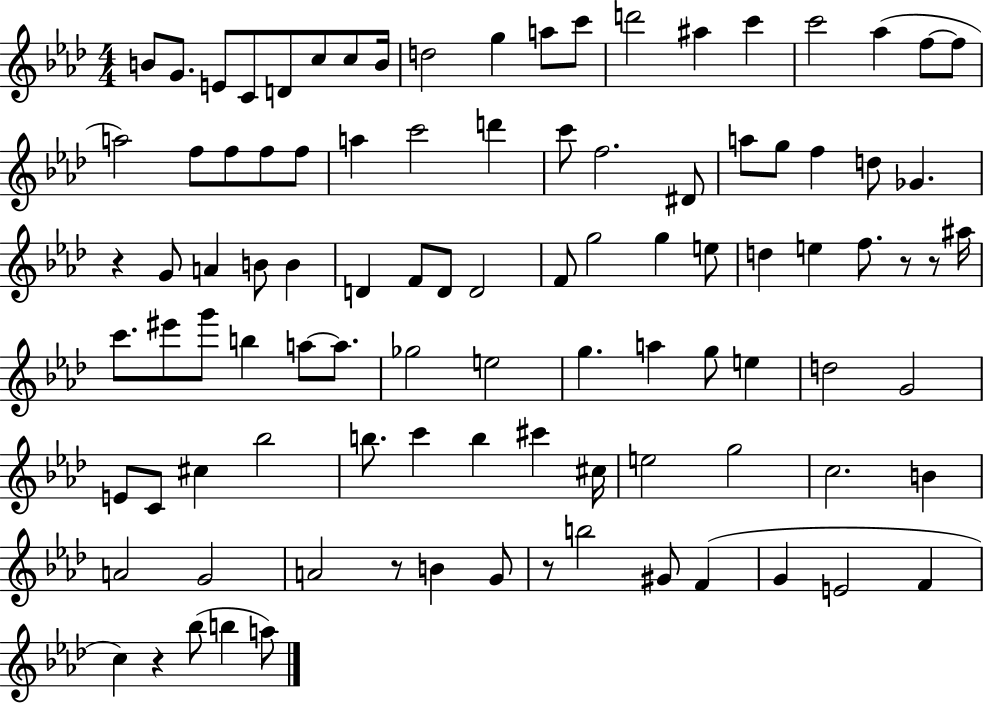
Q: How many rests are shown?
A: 6